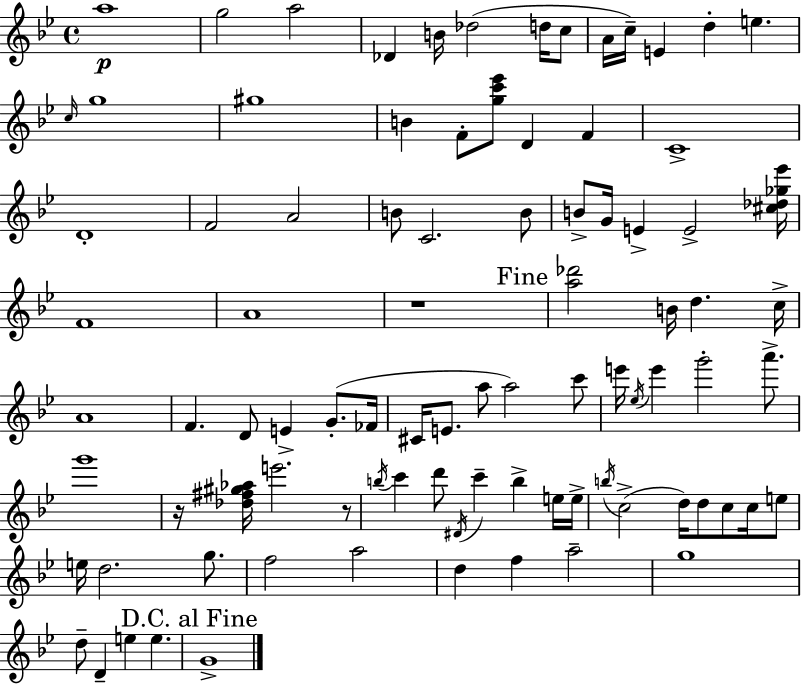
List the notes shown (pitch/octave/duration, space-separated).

A5/w G5/h A5/h Db4/q B4/s Db5/h D5/s C5/e A4/s C5/s E4/q D5/q E5/q. {C5/s} G5/w G#5/w B4/q F4/e [G5,C6,Eb6]/e D4/q F4/q C4/w D4/w F4/h A4/h B4/e C4/h. B4/e B4/e G4/s E4/q E4/h [C#5,Db5,Gb5,Eb6]/s F4/w A4/w R/w [A5,Db6]/h B4/s D5/q. C5/s A4/w F4/q. D4/e E4/q G4/e. Fb4/s C#4/s E4/e. A5/e A5/h C6/e E6/s {Eb5/s} E6/q G6/h A6/e. G6/w R/s [Db5,F#5,G#5,Ab5]/s E6/h. R/e {B5/s} C6/q D6/e {D#4/s} C6/q B5/q E5/s E5/s {B5/s} C5/h D5/s D5/e C5/e C5/s E5/e E5/s D5/h. G5/e. F5/h A5/h D5/q F5/q A5/h G5/w D5/e D4/q E5/q E5/q. G4/w